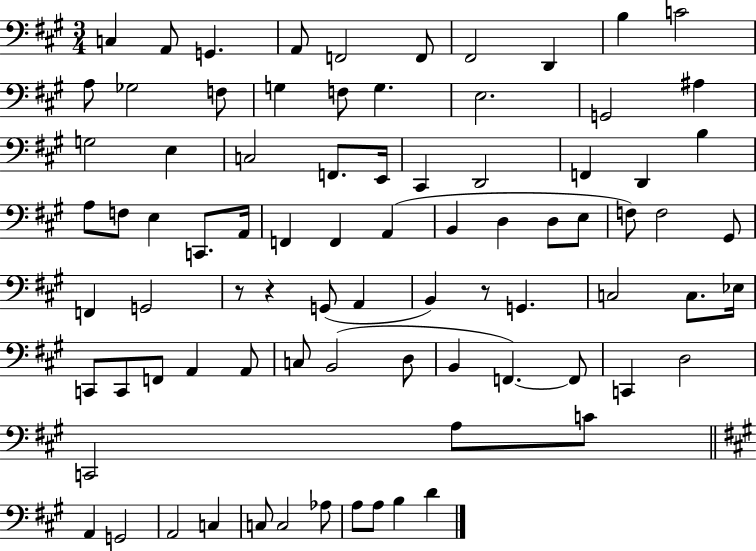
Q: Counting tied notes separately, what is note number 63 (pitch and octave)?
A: F2